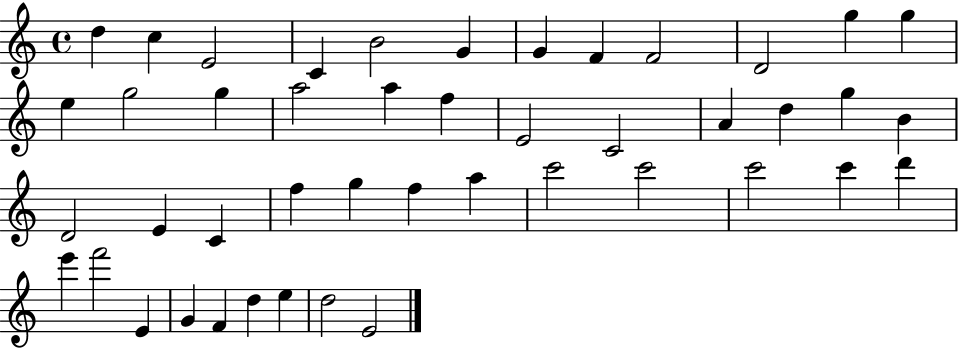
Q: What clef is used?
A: treble